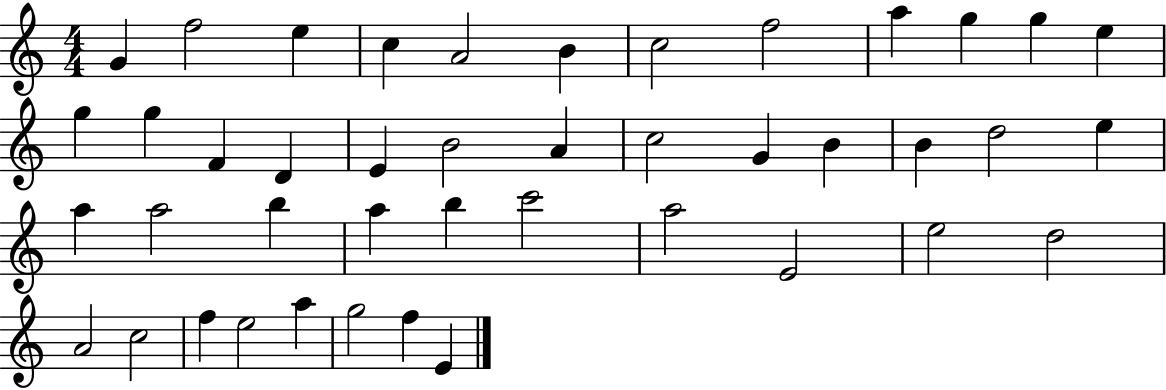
{
  \clef treble
  \numericTimeSignature
  \time 4/4
  \key c \major
  g'4 f''2 e''4 | c''4 a'2 b'4 | c''2 f''2 | a''4 g''4 g''4 e''4 | \break g''4 g''4 f'4 d'4 | e'4 b'2 a'4 | c''2 g'4 b'4 | b'4 d''2 e''4 | \break a''4 a''2 b''4 | a''4 b''4 c'''2 | a''2 e'2 | e''2 d''2 | \break a'2 c''2 | f''4 e''2 a''4 | g''2 f''4 e'4 | \bar "|."
}